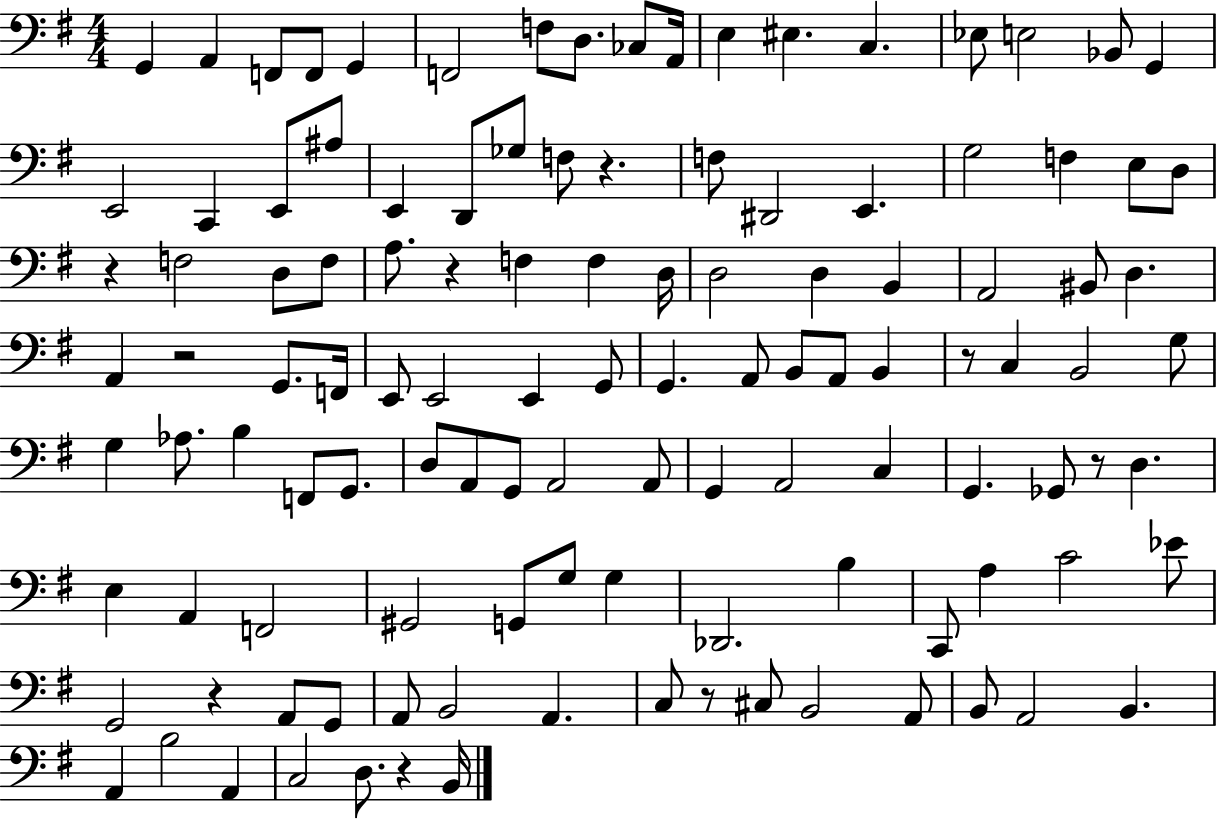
G2/q A2/q F2/e F2/e G2/q F2/h F3/e D3/e. Cb3/e A2/s E3/q E#3/q. C3/q. Eb3/e E3/h Bb2/e G2/q E2/h C2/q E2/e A#3/e E2/q D2/e Gb3/e F3/e R/q. F3/e D#2/h E2/q. G3/h F3/q E3/e D3/e R/q F3/h D3/e F3/e A3/e. R/q F3/q F3/q D3/s D3/h D3/q B2/q A2/h B#2/e D3/q. A2/q R/h G2/e. F2/s E2/e E2/h E2/q G2/e G2/q. A2/e B2/e A2/e B2/q R/e C3/q B2/h G3/e G3/q Ab3/e. B3/q F2/e G2/e. D3/e A2/e G2/e A2/h A2/e G2/q A2/h C3/q G2/q. Gb2/e R/e D3/q. E3/q A2/q F2/h G#2/h G2/e G3/e G3/q Db2/h. B3/q C2/e A3/q C4/h Eb4/e G2/h R/q A2/e G2/e A2/e B2/h A2/q. C3/e R/e C#3/e B2/h A2/e B2/e A2/h B2/q. A2/q B3/h A2/q C3/h D3/e. R/q B2/s